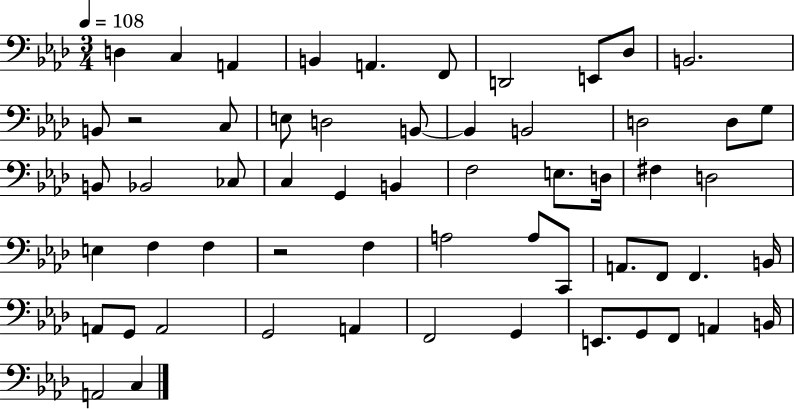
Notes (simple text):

D3/q C3/q A2/q B2/q A2/q. F2/e D2/h E2/e Db3/e B2/h. B2/e R/h C3/e E3/e D3/h B2/e B2/q B2/h D3/h D3/e G3/e B2/e Bb2/h Cb3/e C3/q G2/q B2/q F3/h E3/e. D3/s F#3/q D3/h E3/q F3/q F3/q R/h F3/q A3/h A3/e C2/e A2/e. F2/e F2/q. B2/s A2/e G2/e A2/h G2/h A2/q F2/h G2/q E2/e. G2/e F2/e A2/q B2/s A2/h C3/q